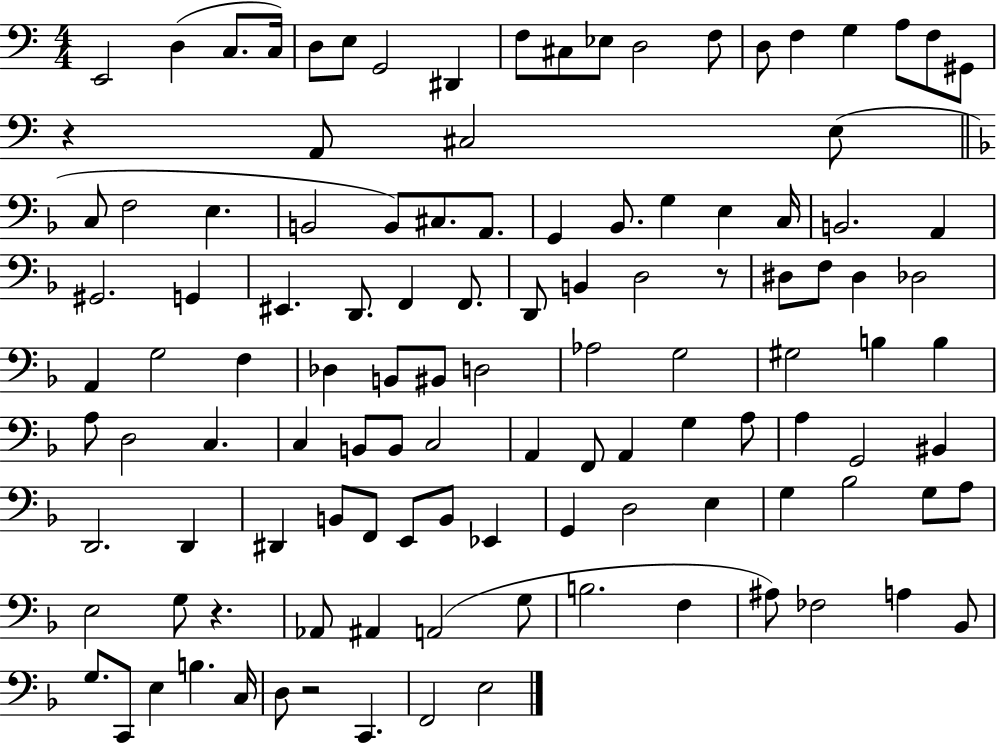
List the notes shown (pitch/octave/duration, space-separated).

E2/h D3/q C3/e. C3/s D3/e E3/e G2/h D#2/q F3/e C#3/e Eb3/e D3/h F3/e D3/e F3/q G3/q A3/e F3/e G#2/e R/q A2/e C#3/h E3/e C3/e F3/h E3/q. B2/h B2/e C#3/e. A2/e. G2/q Bb2/e. G3/q E3/q C3/s B2/h. A2/q G#2/h. G2/q E#2/q. D2/e. F2/q F2/e. D2/e B2/q D3/h R/e D#3/e F3/e D#3/q Db3/h A2/q G3/h F3/q Db3/q B2/e B#2/e D3/h Ab3/h G3/h G#3/h B3/q B3/q A3/e D3/h C3/q. C3/q B2/e B2/e C3/h A2/q F2/e A2/q G3/q A3/e A3/q G2/h B#2/q D2/h. D2/q D#2/q B2/e F2/e E2/e B2/e Eb2/q G2/q D3/h E3/q G3/q Bb3/h G3/e A3/e E3/h G3/e R/q. Ab2/e A#2/q A2/h G3/e B3/h. F3/q A#3/e Fb3/h A3/q Bb2/e G3/e. C2/e E3/q B3/q. C3/s D3/e R/h C2/q. F2/h E3/h